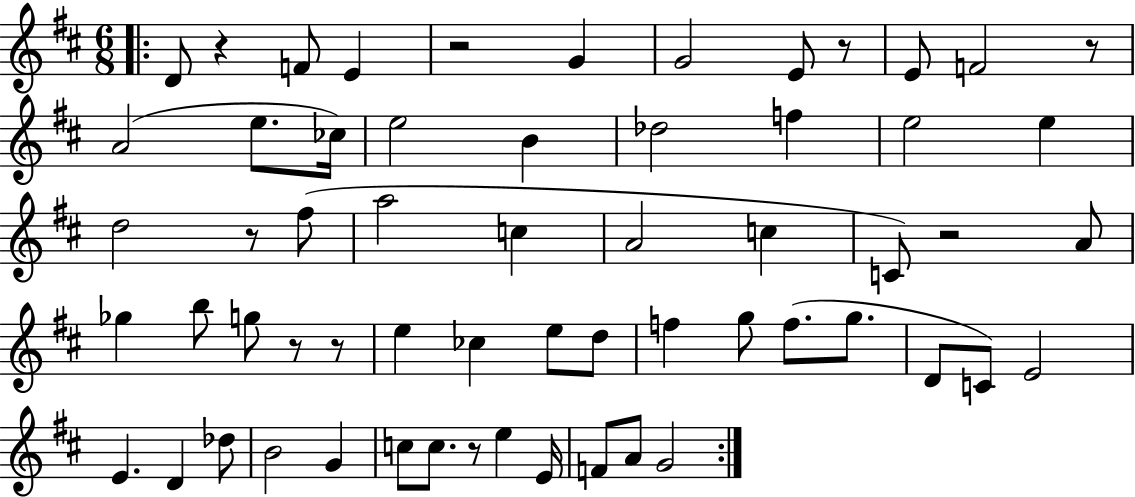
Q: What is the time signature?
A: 6/8